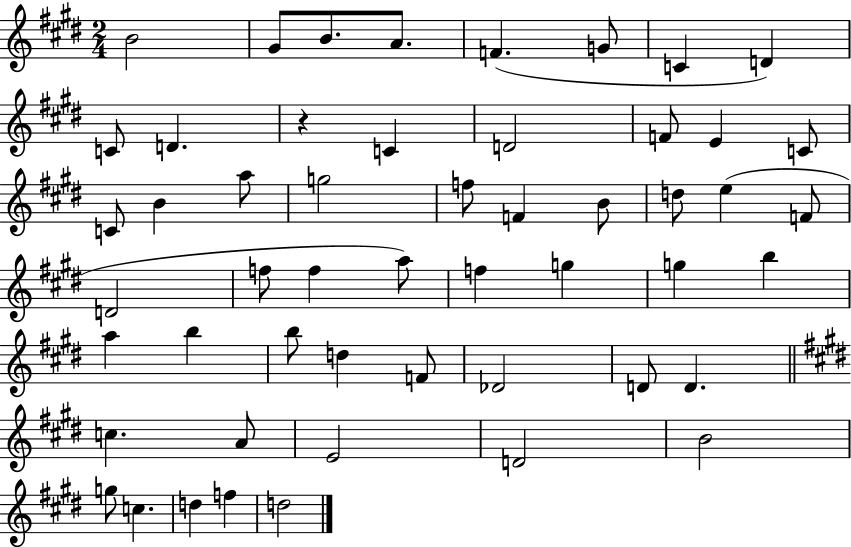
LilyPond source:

{
  \clef treble
  \numericTimeSignature
  \time 2/4
  \key e \major
  b'2 | gis'8 b'8. a'8. | f'4.( g'8 | c'4 d'4) | \break c'8 d'4. | r4 c'4 | d'2 | f'8 e'4 c'8 | \break c'8 b'4 a''8 | g''2 | f''8 f'4 b'8 | d''8 e''4( f'8 | \break d'2 | f''8 f''4 a''8) | f''4 g''4 | g''4 b''4 | \break a''4 b''4 | b''8 d''4 f'8 | des'2 | d'8 d'4. | \break \bar "||" \break \key e \major c''4. a'8 | e'2 | d'2 | b'2 | \break g''8 c''4. | d''4 f''4 | d''2 | \bar "|."
}